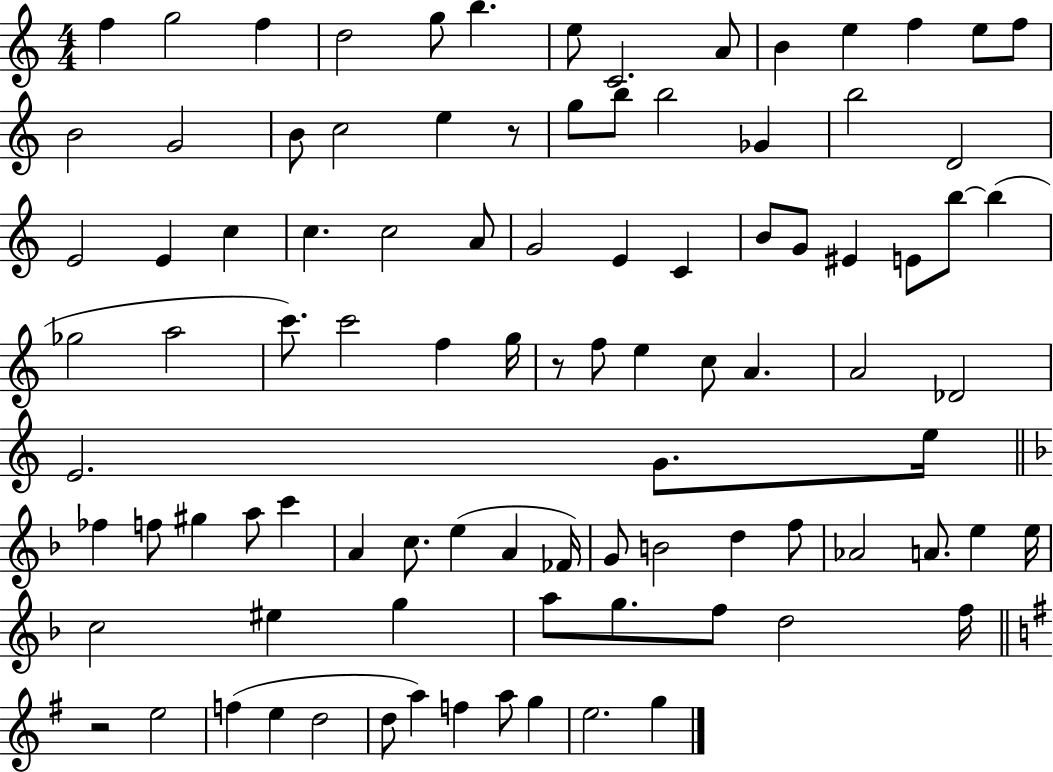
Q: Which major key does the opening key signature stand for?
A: C major